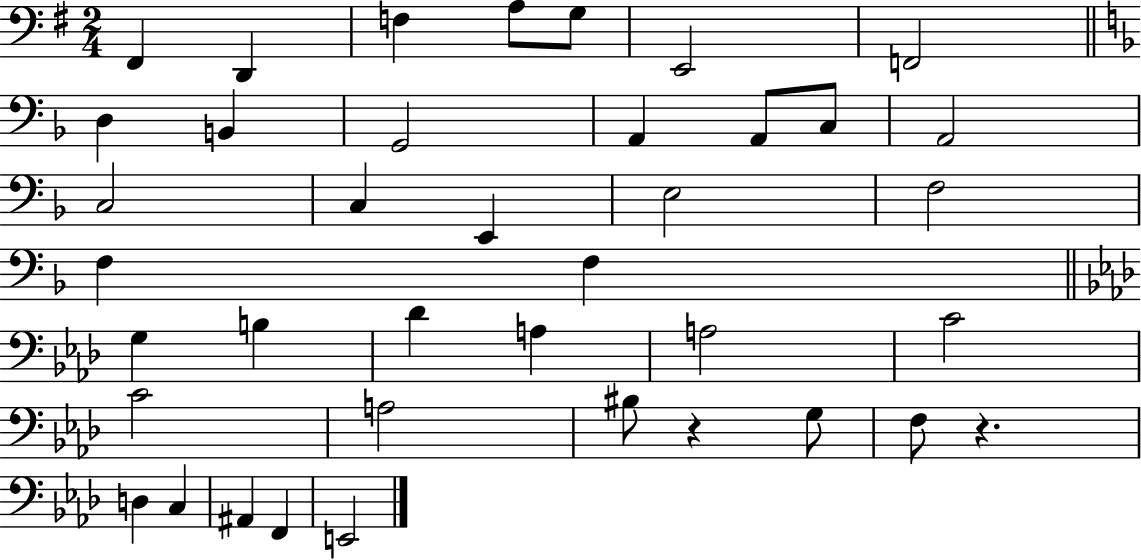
X:1
T:
M:2/4
L:1/8
K:G clef=bass
F,,2 D,,2 | =F,2 A, G, | E,,4 | =F,,4 ||
K:Dm clef=bass
D,2 =B,,2 | G,,4 | A,,2 A,, C, | A,,4 |
C,4 | C,2 E,,2 | E,4 | F,4 |
F,2 F,2 ||
K:Fm clef=bass
G,2 =B,2 | D2 =A,2 | =A,4 | C4 |
C4 | =A,4 | ^B, z2 G, | F, z3 |
=D,2 C,2 | ^A,,2 F,,2 | =E,,4 |]